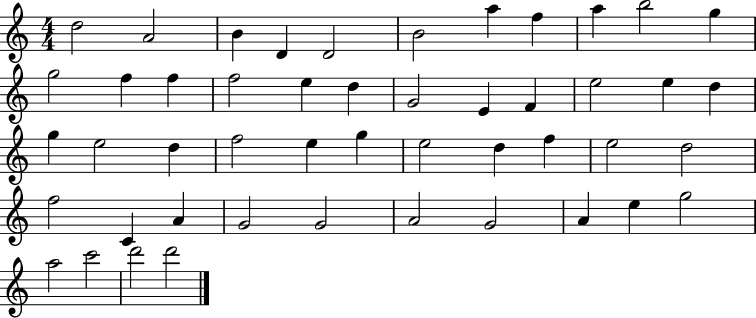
{
  \clef treble
  \numericTimeSignature
  \time 4/4
  \key c \major
  d''2 a'2 | b'4 d'4 d'2 | b'2 a''4 f''4 | a''4 b''2 g''4 | \break g''2 f''4 f''4 | f''2 e''4 d''4 | g'2 e'4 f'4 | e''2 e''4 d''4 | \break g''4 e''2 d''4 | f''2 e''4 g''4 | e''2 d''4 f''4 | e''2 d''2 | \break f''2 c'4 a'4 | g'2 g'2 | a'2 g'2 | a'4 e''4 g''2 | \break a''2 c'''2 | d'''2 d'''2 | \bar "|."
}